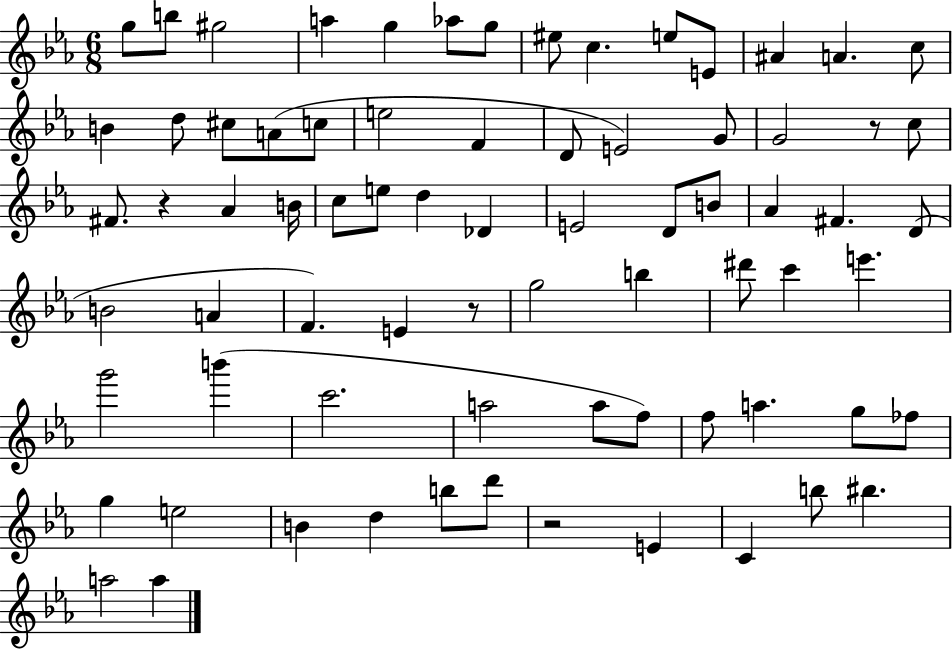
G5/e B5/e G#5/h A5/q G5/q Ab5/e G5/e E#5/e C5/q. E5/e E4/e A#4/q A4/q. C5/e B4/q D5/e C#5/e A4/e C5/e E5/h F4/q D4/e E4/h G4/e G4/h R/e C5/e F#4/e. R/q Ab4/q B4/s C5/e E5/e D5/q Db4/q E4/h D4/e B4/e Ab4/q F#4/q. D4/e B4/h A4/q F4/q. E4/q R/e G5/h B5/q D#6/e C6/q E6/q. G6/h B6/q C6/h. A5/h A5/e F5/e F5/e A5/q. G5/e Fb5/e G5/q E5/h B4/q D5/q B5/e D6/e R/h E4/q C4/q B5/e B#5/q. A5/h A5/q